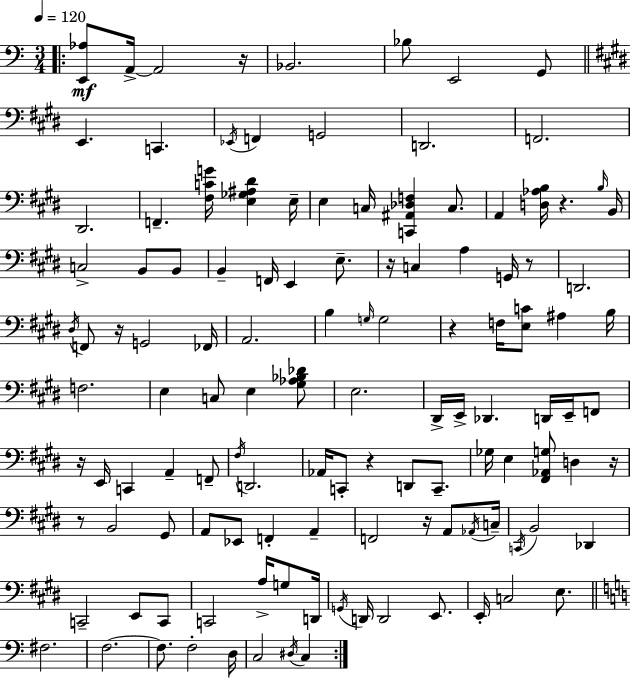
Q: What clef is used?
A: bass